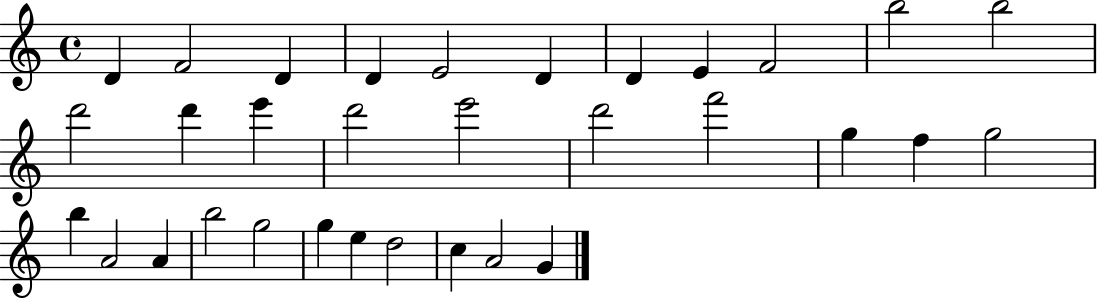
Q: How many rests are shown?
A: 0